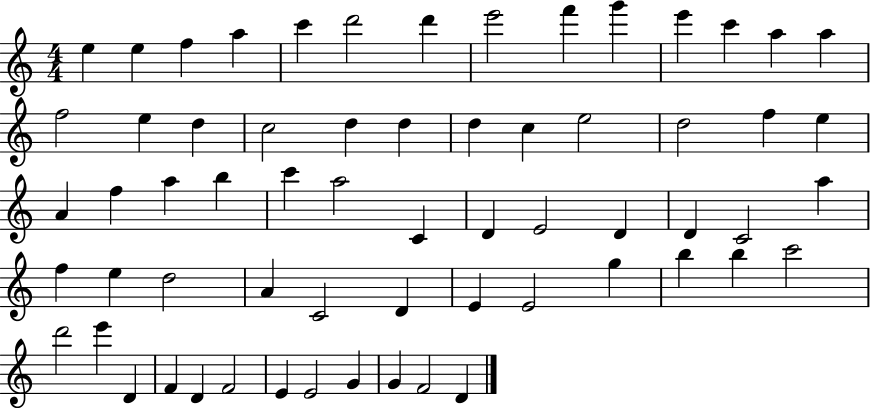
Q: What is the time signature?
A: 4/4